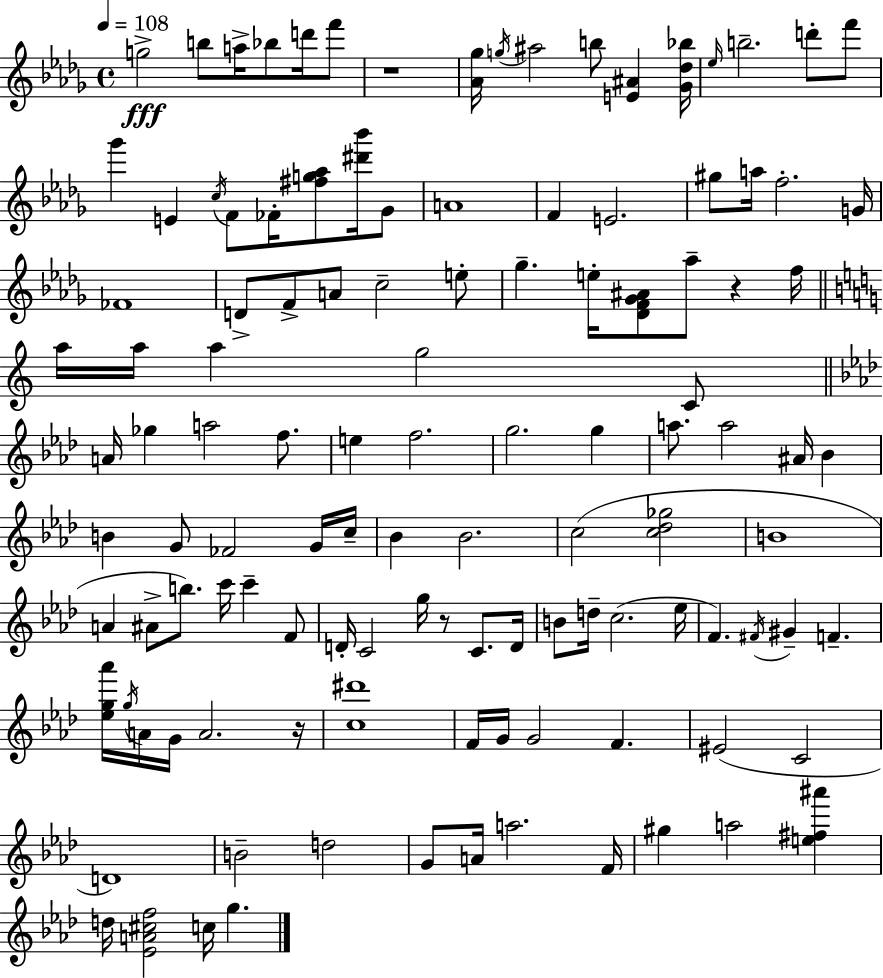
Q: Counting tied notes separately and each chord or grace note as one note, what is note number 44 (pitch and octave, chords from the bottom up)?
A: A5